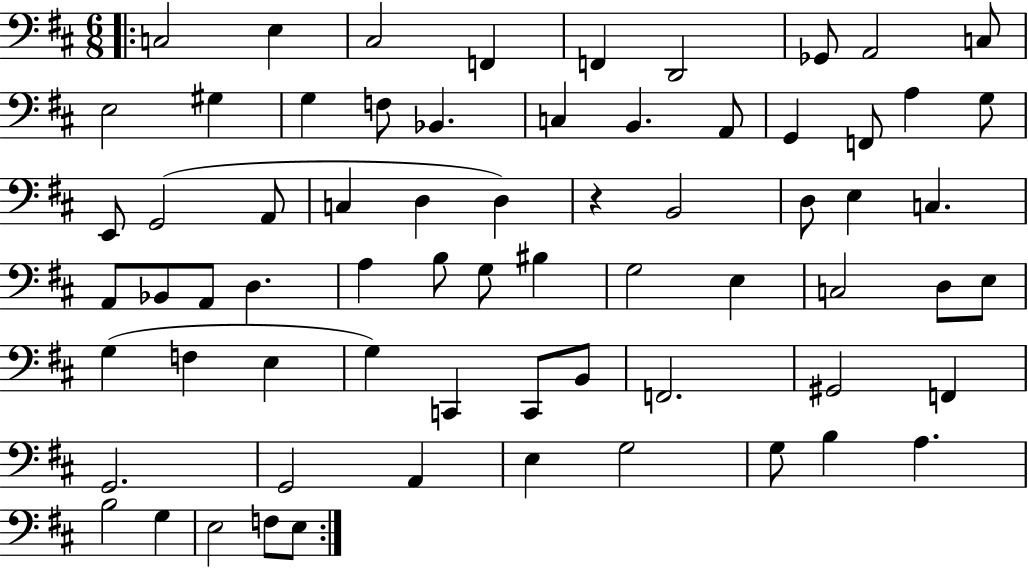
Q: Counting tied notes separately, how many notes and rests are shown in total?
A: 68